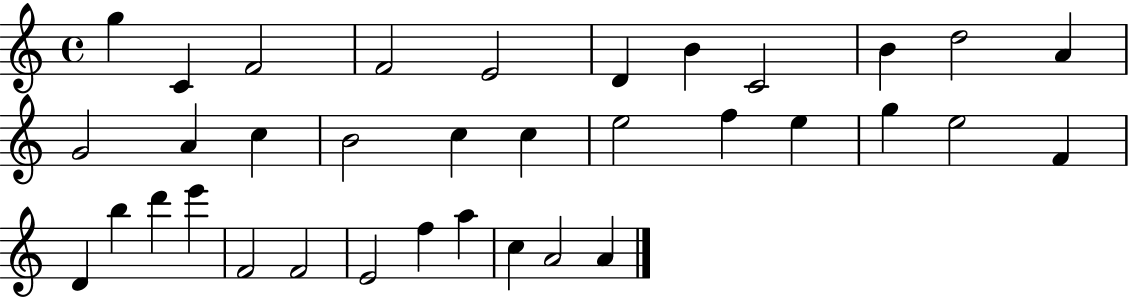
{
  \clef treble
  \time 4/4
  \defaultTimeSignature
  \key c \major
  g''4 c'4 f'2 | f'2 e'2 | d'4 b'4 c'2 | b'4 d''2 a'4 | \break g'2 a'4 c''4 | b'2 c''4 c''4 | e''2 f''4 e''4 | g''4 e''2 f'4 | \break d'4 b''4 d'''4 e'''4 | f'2 f'2 | e'2 f''4 a''4 | c''4 a'2 a'4 | \break \bar "|."
}